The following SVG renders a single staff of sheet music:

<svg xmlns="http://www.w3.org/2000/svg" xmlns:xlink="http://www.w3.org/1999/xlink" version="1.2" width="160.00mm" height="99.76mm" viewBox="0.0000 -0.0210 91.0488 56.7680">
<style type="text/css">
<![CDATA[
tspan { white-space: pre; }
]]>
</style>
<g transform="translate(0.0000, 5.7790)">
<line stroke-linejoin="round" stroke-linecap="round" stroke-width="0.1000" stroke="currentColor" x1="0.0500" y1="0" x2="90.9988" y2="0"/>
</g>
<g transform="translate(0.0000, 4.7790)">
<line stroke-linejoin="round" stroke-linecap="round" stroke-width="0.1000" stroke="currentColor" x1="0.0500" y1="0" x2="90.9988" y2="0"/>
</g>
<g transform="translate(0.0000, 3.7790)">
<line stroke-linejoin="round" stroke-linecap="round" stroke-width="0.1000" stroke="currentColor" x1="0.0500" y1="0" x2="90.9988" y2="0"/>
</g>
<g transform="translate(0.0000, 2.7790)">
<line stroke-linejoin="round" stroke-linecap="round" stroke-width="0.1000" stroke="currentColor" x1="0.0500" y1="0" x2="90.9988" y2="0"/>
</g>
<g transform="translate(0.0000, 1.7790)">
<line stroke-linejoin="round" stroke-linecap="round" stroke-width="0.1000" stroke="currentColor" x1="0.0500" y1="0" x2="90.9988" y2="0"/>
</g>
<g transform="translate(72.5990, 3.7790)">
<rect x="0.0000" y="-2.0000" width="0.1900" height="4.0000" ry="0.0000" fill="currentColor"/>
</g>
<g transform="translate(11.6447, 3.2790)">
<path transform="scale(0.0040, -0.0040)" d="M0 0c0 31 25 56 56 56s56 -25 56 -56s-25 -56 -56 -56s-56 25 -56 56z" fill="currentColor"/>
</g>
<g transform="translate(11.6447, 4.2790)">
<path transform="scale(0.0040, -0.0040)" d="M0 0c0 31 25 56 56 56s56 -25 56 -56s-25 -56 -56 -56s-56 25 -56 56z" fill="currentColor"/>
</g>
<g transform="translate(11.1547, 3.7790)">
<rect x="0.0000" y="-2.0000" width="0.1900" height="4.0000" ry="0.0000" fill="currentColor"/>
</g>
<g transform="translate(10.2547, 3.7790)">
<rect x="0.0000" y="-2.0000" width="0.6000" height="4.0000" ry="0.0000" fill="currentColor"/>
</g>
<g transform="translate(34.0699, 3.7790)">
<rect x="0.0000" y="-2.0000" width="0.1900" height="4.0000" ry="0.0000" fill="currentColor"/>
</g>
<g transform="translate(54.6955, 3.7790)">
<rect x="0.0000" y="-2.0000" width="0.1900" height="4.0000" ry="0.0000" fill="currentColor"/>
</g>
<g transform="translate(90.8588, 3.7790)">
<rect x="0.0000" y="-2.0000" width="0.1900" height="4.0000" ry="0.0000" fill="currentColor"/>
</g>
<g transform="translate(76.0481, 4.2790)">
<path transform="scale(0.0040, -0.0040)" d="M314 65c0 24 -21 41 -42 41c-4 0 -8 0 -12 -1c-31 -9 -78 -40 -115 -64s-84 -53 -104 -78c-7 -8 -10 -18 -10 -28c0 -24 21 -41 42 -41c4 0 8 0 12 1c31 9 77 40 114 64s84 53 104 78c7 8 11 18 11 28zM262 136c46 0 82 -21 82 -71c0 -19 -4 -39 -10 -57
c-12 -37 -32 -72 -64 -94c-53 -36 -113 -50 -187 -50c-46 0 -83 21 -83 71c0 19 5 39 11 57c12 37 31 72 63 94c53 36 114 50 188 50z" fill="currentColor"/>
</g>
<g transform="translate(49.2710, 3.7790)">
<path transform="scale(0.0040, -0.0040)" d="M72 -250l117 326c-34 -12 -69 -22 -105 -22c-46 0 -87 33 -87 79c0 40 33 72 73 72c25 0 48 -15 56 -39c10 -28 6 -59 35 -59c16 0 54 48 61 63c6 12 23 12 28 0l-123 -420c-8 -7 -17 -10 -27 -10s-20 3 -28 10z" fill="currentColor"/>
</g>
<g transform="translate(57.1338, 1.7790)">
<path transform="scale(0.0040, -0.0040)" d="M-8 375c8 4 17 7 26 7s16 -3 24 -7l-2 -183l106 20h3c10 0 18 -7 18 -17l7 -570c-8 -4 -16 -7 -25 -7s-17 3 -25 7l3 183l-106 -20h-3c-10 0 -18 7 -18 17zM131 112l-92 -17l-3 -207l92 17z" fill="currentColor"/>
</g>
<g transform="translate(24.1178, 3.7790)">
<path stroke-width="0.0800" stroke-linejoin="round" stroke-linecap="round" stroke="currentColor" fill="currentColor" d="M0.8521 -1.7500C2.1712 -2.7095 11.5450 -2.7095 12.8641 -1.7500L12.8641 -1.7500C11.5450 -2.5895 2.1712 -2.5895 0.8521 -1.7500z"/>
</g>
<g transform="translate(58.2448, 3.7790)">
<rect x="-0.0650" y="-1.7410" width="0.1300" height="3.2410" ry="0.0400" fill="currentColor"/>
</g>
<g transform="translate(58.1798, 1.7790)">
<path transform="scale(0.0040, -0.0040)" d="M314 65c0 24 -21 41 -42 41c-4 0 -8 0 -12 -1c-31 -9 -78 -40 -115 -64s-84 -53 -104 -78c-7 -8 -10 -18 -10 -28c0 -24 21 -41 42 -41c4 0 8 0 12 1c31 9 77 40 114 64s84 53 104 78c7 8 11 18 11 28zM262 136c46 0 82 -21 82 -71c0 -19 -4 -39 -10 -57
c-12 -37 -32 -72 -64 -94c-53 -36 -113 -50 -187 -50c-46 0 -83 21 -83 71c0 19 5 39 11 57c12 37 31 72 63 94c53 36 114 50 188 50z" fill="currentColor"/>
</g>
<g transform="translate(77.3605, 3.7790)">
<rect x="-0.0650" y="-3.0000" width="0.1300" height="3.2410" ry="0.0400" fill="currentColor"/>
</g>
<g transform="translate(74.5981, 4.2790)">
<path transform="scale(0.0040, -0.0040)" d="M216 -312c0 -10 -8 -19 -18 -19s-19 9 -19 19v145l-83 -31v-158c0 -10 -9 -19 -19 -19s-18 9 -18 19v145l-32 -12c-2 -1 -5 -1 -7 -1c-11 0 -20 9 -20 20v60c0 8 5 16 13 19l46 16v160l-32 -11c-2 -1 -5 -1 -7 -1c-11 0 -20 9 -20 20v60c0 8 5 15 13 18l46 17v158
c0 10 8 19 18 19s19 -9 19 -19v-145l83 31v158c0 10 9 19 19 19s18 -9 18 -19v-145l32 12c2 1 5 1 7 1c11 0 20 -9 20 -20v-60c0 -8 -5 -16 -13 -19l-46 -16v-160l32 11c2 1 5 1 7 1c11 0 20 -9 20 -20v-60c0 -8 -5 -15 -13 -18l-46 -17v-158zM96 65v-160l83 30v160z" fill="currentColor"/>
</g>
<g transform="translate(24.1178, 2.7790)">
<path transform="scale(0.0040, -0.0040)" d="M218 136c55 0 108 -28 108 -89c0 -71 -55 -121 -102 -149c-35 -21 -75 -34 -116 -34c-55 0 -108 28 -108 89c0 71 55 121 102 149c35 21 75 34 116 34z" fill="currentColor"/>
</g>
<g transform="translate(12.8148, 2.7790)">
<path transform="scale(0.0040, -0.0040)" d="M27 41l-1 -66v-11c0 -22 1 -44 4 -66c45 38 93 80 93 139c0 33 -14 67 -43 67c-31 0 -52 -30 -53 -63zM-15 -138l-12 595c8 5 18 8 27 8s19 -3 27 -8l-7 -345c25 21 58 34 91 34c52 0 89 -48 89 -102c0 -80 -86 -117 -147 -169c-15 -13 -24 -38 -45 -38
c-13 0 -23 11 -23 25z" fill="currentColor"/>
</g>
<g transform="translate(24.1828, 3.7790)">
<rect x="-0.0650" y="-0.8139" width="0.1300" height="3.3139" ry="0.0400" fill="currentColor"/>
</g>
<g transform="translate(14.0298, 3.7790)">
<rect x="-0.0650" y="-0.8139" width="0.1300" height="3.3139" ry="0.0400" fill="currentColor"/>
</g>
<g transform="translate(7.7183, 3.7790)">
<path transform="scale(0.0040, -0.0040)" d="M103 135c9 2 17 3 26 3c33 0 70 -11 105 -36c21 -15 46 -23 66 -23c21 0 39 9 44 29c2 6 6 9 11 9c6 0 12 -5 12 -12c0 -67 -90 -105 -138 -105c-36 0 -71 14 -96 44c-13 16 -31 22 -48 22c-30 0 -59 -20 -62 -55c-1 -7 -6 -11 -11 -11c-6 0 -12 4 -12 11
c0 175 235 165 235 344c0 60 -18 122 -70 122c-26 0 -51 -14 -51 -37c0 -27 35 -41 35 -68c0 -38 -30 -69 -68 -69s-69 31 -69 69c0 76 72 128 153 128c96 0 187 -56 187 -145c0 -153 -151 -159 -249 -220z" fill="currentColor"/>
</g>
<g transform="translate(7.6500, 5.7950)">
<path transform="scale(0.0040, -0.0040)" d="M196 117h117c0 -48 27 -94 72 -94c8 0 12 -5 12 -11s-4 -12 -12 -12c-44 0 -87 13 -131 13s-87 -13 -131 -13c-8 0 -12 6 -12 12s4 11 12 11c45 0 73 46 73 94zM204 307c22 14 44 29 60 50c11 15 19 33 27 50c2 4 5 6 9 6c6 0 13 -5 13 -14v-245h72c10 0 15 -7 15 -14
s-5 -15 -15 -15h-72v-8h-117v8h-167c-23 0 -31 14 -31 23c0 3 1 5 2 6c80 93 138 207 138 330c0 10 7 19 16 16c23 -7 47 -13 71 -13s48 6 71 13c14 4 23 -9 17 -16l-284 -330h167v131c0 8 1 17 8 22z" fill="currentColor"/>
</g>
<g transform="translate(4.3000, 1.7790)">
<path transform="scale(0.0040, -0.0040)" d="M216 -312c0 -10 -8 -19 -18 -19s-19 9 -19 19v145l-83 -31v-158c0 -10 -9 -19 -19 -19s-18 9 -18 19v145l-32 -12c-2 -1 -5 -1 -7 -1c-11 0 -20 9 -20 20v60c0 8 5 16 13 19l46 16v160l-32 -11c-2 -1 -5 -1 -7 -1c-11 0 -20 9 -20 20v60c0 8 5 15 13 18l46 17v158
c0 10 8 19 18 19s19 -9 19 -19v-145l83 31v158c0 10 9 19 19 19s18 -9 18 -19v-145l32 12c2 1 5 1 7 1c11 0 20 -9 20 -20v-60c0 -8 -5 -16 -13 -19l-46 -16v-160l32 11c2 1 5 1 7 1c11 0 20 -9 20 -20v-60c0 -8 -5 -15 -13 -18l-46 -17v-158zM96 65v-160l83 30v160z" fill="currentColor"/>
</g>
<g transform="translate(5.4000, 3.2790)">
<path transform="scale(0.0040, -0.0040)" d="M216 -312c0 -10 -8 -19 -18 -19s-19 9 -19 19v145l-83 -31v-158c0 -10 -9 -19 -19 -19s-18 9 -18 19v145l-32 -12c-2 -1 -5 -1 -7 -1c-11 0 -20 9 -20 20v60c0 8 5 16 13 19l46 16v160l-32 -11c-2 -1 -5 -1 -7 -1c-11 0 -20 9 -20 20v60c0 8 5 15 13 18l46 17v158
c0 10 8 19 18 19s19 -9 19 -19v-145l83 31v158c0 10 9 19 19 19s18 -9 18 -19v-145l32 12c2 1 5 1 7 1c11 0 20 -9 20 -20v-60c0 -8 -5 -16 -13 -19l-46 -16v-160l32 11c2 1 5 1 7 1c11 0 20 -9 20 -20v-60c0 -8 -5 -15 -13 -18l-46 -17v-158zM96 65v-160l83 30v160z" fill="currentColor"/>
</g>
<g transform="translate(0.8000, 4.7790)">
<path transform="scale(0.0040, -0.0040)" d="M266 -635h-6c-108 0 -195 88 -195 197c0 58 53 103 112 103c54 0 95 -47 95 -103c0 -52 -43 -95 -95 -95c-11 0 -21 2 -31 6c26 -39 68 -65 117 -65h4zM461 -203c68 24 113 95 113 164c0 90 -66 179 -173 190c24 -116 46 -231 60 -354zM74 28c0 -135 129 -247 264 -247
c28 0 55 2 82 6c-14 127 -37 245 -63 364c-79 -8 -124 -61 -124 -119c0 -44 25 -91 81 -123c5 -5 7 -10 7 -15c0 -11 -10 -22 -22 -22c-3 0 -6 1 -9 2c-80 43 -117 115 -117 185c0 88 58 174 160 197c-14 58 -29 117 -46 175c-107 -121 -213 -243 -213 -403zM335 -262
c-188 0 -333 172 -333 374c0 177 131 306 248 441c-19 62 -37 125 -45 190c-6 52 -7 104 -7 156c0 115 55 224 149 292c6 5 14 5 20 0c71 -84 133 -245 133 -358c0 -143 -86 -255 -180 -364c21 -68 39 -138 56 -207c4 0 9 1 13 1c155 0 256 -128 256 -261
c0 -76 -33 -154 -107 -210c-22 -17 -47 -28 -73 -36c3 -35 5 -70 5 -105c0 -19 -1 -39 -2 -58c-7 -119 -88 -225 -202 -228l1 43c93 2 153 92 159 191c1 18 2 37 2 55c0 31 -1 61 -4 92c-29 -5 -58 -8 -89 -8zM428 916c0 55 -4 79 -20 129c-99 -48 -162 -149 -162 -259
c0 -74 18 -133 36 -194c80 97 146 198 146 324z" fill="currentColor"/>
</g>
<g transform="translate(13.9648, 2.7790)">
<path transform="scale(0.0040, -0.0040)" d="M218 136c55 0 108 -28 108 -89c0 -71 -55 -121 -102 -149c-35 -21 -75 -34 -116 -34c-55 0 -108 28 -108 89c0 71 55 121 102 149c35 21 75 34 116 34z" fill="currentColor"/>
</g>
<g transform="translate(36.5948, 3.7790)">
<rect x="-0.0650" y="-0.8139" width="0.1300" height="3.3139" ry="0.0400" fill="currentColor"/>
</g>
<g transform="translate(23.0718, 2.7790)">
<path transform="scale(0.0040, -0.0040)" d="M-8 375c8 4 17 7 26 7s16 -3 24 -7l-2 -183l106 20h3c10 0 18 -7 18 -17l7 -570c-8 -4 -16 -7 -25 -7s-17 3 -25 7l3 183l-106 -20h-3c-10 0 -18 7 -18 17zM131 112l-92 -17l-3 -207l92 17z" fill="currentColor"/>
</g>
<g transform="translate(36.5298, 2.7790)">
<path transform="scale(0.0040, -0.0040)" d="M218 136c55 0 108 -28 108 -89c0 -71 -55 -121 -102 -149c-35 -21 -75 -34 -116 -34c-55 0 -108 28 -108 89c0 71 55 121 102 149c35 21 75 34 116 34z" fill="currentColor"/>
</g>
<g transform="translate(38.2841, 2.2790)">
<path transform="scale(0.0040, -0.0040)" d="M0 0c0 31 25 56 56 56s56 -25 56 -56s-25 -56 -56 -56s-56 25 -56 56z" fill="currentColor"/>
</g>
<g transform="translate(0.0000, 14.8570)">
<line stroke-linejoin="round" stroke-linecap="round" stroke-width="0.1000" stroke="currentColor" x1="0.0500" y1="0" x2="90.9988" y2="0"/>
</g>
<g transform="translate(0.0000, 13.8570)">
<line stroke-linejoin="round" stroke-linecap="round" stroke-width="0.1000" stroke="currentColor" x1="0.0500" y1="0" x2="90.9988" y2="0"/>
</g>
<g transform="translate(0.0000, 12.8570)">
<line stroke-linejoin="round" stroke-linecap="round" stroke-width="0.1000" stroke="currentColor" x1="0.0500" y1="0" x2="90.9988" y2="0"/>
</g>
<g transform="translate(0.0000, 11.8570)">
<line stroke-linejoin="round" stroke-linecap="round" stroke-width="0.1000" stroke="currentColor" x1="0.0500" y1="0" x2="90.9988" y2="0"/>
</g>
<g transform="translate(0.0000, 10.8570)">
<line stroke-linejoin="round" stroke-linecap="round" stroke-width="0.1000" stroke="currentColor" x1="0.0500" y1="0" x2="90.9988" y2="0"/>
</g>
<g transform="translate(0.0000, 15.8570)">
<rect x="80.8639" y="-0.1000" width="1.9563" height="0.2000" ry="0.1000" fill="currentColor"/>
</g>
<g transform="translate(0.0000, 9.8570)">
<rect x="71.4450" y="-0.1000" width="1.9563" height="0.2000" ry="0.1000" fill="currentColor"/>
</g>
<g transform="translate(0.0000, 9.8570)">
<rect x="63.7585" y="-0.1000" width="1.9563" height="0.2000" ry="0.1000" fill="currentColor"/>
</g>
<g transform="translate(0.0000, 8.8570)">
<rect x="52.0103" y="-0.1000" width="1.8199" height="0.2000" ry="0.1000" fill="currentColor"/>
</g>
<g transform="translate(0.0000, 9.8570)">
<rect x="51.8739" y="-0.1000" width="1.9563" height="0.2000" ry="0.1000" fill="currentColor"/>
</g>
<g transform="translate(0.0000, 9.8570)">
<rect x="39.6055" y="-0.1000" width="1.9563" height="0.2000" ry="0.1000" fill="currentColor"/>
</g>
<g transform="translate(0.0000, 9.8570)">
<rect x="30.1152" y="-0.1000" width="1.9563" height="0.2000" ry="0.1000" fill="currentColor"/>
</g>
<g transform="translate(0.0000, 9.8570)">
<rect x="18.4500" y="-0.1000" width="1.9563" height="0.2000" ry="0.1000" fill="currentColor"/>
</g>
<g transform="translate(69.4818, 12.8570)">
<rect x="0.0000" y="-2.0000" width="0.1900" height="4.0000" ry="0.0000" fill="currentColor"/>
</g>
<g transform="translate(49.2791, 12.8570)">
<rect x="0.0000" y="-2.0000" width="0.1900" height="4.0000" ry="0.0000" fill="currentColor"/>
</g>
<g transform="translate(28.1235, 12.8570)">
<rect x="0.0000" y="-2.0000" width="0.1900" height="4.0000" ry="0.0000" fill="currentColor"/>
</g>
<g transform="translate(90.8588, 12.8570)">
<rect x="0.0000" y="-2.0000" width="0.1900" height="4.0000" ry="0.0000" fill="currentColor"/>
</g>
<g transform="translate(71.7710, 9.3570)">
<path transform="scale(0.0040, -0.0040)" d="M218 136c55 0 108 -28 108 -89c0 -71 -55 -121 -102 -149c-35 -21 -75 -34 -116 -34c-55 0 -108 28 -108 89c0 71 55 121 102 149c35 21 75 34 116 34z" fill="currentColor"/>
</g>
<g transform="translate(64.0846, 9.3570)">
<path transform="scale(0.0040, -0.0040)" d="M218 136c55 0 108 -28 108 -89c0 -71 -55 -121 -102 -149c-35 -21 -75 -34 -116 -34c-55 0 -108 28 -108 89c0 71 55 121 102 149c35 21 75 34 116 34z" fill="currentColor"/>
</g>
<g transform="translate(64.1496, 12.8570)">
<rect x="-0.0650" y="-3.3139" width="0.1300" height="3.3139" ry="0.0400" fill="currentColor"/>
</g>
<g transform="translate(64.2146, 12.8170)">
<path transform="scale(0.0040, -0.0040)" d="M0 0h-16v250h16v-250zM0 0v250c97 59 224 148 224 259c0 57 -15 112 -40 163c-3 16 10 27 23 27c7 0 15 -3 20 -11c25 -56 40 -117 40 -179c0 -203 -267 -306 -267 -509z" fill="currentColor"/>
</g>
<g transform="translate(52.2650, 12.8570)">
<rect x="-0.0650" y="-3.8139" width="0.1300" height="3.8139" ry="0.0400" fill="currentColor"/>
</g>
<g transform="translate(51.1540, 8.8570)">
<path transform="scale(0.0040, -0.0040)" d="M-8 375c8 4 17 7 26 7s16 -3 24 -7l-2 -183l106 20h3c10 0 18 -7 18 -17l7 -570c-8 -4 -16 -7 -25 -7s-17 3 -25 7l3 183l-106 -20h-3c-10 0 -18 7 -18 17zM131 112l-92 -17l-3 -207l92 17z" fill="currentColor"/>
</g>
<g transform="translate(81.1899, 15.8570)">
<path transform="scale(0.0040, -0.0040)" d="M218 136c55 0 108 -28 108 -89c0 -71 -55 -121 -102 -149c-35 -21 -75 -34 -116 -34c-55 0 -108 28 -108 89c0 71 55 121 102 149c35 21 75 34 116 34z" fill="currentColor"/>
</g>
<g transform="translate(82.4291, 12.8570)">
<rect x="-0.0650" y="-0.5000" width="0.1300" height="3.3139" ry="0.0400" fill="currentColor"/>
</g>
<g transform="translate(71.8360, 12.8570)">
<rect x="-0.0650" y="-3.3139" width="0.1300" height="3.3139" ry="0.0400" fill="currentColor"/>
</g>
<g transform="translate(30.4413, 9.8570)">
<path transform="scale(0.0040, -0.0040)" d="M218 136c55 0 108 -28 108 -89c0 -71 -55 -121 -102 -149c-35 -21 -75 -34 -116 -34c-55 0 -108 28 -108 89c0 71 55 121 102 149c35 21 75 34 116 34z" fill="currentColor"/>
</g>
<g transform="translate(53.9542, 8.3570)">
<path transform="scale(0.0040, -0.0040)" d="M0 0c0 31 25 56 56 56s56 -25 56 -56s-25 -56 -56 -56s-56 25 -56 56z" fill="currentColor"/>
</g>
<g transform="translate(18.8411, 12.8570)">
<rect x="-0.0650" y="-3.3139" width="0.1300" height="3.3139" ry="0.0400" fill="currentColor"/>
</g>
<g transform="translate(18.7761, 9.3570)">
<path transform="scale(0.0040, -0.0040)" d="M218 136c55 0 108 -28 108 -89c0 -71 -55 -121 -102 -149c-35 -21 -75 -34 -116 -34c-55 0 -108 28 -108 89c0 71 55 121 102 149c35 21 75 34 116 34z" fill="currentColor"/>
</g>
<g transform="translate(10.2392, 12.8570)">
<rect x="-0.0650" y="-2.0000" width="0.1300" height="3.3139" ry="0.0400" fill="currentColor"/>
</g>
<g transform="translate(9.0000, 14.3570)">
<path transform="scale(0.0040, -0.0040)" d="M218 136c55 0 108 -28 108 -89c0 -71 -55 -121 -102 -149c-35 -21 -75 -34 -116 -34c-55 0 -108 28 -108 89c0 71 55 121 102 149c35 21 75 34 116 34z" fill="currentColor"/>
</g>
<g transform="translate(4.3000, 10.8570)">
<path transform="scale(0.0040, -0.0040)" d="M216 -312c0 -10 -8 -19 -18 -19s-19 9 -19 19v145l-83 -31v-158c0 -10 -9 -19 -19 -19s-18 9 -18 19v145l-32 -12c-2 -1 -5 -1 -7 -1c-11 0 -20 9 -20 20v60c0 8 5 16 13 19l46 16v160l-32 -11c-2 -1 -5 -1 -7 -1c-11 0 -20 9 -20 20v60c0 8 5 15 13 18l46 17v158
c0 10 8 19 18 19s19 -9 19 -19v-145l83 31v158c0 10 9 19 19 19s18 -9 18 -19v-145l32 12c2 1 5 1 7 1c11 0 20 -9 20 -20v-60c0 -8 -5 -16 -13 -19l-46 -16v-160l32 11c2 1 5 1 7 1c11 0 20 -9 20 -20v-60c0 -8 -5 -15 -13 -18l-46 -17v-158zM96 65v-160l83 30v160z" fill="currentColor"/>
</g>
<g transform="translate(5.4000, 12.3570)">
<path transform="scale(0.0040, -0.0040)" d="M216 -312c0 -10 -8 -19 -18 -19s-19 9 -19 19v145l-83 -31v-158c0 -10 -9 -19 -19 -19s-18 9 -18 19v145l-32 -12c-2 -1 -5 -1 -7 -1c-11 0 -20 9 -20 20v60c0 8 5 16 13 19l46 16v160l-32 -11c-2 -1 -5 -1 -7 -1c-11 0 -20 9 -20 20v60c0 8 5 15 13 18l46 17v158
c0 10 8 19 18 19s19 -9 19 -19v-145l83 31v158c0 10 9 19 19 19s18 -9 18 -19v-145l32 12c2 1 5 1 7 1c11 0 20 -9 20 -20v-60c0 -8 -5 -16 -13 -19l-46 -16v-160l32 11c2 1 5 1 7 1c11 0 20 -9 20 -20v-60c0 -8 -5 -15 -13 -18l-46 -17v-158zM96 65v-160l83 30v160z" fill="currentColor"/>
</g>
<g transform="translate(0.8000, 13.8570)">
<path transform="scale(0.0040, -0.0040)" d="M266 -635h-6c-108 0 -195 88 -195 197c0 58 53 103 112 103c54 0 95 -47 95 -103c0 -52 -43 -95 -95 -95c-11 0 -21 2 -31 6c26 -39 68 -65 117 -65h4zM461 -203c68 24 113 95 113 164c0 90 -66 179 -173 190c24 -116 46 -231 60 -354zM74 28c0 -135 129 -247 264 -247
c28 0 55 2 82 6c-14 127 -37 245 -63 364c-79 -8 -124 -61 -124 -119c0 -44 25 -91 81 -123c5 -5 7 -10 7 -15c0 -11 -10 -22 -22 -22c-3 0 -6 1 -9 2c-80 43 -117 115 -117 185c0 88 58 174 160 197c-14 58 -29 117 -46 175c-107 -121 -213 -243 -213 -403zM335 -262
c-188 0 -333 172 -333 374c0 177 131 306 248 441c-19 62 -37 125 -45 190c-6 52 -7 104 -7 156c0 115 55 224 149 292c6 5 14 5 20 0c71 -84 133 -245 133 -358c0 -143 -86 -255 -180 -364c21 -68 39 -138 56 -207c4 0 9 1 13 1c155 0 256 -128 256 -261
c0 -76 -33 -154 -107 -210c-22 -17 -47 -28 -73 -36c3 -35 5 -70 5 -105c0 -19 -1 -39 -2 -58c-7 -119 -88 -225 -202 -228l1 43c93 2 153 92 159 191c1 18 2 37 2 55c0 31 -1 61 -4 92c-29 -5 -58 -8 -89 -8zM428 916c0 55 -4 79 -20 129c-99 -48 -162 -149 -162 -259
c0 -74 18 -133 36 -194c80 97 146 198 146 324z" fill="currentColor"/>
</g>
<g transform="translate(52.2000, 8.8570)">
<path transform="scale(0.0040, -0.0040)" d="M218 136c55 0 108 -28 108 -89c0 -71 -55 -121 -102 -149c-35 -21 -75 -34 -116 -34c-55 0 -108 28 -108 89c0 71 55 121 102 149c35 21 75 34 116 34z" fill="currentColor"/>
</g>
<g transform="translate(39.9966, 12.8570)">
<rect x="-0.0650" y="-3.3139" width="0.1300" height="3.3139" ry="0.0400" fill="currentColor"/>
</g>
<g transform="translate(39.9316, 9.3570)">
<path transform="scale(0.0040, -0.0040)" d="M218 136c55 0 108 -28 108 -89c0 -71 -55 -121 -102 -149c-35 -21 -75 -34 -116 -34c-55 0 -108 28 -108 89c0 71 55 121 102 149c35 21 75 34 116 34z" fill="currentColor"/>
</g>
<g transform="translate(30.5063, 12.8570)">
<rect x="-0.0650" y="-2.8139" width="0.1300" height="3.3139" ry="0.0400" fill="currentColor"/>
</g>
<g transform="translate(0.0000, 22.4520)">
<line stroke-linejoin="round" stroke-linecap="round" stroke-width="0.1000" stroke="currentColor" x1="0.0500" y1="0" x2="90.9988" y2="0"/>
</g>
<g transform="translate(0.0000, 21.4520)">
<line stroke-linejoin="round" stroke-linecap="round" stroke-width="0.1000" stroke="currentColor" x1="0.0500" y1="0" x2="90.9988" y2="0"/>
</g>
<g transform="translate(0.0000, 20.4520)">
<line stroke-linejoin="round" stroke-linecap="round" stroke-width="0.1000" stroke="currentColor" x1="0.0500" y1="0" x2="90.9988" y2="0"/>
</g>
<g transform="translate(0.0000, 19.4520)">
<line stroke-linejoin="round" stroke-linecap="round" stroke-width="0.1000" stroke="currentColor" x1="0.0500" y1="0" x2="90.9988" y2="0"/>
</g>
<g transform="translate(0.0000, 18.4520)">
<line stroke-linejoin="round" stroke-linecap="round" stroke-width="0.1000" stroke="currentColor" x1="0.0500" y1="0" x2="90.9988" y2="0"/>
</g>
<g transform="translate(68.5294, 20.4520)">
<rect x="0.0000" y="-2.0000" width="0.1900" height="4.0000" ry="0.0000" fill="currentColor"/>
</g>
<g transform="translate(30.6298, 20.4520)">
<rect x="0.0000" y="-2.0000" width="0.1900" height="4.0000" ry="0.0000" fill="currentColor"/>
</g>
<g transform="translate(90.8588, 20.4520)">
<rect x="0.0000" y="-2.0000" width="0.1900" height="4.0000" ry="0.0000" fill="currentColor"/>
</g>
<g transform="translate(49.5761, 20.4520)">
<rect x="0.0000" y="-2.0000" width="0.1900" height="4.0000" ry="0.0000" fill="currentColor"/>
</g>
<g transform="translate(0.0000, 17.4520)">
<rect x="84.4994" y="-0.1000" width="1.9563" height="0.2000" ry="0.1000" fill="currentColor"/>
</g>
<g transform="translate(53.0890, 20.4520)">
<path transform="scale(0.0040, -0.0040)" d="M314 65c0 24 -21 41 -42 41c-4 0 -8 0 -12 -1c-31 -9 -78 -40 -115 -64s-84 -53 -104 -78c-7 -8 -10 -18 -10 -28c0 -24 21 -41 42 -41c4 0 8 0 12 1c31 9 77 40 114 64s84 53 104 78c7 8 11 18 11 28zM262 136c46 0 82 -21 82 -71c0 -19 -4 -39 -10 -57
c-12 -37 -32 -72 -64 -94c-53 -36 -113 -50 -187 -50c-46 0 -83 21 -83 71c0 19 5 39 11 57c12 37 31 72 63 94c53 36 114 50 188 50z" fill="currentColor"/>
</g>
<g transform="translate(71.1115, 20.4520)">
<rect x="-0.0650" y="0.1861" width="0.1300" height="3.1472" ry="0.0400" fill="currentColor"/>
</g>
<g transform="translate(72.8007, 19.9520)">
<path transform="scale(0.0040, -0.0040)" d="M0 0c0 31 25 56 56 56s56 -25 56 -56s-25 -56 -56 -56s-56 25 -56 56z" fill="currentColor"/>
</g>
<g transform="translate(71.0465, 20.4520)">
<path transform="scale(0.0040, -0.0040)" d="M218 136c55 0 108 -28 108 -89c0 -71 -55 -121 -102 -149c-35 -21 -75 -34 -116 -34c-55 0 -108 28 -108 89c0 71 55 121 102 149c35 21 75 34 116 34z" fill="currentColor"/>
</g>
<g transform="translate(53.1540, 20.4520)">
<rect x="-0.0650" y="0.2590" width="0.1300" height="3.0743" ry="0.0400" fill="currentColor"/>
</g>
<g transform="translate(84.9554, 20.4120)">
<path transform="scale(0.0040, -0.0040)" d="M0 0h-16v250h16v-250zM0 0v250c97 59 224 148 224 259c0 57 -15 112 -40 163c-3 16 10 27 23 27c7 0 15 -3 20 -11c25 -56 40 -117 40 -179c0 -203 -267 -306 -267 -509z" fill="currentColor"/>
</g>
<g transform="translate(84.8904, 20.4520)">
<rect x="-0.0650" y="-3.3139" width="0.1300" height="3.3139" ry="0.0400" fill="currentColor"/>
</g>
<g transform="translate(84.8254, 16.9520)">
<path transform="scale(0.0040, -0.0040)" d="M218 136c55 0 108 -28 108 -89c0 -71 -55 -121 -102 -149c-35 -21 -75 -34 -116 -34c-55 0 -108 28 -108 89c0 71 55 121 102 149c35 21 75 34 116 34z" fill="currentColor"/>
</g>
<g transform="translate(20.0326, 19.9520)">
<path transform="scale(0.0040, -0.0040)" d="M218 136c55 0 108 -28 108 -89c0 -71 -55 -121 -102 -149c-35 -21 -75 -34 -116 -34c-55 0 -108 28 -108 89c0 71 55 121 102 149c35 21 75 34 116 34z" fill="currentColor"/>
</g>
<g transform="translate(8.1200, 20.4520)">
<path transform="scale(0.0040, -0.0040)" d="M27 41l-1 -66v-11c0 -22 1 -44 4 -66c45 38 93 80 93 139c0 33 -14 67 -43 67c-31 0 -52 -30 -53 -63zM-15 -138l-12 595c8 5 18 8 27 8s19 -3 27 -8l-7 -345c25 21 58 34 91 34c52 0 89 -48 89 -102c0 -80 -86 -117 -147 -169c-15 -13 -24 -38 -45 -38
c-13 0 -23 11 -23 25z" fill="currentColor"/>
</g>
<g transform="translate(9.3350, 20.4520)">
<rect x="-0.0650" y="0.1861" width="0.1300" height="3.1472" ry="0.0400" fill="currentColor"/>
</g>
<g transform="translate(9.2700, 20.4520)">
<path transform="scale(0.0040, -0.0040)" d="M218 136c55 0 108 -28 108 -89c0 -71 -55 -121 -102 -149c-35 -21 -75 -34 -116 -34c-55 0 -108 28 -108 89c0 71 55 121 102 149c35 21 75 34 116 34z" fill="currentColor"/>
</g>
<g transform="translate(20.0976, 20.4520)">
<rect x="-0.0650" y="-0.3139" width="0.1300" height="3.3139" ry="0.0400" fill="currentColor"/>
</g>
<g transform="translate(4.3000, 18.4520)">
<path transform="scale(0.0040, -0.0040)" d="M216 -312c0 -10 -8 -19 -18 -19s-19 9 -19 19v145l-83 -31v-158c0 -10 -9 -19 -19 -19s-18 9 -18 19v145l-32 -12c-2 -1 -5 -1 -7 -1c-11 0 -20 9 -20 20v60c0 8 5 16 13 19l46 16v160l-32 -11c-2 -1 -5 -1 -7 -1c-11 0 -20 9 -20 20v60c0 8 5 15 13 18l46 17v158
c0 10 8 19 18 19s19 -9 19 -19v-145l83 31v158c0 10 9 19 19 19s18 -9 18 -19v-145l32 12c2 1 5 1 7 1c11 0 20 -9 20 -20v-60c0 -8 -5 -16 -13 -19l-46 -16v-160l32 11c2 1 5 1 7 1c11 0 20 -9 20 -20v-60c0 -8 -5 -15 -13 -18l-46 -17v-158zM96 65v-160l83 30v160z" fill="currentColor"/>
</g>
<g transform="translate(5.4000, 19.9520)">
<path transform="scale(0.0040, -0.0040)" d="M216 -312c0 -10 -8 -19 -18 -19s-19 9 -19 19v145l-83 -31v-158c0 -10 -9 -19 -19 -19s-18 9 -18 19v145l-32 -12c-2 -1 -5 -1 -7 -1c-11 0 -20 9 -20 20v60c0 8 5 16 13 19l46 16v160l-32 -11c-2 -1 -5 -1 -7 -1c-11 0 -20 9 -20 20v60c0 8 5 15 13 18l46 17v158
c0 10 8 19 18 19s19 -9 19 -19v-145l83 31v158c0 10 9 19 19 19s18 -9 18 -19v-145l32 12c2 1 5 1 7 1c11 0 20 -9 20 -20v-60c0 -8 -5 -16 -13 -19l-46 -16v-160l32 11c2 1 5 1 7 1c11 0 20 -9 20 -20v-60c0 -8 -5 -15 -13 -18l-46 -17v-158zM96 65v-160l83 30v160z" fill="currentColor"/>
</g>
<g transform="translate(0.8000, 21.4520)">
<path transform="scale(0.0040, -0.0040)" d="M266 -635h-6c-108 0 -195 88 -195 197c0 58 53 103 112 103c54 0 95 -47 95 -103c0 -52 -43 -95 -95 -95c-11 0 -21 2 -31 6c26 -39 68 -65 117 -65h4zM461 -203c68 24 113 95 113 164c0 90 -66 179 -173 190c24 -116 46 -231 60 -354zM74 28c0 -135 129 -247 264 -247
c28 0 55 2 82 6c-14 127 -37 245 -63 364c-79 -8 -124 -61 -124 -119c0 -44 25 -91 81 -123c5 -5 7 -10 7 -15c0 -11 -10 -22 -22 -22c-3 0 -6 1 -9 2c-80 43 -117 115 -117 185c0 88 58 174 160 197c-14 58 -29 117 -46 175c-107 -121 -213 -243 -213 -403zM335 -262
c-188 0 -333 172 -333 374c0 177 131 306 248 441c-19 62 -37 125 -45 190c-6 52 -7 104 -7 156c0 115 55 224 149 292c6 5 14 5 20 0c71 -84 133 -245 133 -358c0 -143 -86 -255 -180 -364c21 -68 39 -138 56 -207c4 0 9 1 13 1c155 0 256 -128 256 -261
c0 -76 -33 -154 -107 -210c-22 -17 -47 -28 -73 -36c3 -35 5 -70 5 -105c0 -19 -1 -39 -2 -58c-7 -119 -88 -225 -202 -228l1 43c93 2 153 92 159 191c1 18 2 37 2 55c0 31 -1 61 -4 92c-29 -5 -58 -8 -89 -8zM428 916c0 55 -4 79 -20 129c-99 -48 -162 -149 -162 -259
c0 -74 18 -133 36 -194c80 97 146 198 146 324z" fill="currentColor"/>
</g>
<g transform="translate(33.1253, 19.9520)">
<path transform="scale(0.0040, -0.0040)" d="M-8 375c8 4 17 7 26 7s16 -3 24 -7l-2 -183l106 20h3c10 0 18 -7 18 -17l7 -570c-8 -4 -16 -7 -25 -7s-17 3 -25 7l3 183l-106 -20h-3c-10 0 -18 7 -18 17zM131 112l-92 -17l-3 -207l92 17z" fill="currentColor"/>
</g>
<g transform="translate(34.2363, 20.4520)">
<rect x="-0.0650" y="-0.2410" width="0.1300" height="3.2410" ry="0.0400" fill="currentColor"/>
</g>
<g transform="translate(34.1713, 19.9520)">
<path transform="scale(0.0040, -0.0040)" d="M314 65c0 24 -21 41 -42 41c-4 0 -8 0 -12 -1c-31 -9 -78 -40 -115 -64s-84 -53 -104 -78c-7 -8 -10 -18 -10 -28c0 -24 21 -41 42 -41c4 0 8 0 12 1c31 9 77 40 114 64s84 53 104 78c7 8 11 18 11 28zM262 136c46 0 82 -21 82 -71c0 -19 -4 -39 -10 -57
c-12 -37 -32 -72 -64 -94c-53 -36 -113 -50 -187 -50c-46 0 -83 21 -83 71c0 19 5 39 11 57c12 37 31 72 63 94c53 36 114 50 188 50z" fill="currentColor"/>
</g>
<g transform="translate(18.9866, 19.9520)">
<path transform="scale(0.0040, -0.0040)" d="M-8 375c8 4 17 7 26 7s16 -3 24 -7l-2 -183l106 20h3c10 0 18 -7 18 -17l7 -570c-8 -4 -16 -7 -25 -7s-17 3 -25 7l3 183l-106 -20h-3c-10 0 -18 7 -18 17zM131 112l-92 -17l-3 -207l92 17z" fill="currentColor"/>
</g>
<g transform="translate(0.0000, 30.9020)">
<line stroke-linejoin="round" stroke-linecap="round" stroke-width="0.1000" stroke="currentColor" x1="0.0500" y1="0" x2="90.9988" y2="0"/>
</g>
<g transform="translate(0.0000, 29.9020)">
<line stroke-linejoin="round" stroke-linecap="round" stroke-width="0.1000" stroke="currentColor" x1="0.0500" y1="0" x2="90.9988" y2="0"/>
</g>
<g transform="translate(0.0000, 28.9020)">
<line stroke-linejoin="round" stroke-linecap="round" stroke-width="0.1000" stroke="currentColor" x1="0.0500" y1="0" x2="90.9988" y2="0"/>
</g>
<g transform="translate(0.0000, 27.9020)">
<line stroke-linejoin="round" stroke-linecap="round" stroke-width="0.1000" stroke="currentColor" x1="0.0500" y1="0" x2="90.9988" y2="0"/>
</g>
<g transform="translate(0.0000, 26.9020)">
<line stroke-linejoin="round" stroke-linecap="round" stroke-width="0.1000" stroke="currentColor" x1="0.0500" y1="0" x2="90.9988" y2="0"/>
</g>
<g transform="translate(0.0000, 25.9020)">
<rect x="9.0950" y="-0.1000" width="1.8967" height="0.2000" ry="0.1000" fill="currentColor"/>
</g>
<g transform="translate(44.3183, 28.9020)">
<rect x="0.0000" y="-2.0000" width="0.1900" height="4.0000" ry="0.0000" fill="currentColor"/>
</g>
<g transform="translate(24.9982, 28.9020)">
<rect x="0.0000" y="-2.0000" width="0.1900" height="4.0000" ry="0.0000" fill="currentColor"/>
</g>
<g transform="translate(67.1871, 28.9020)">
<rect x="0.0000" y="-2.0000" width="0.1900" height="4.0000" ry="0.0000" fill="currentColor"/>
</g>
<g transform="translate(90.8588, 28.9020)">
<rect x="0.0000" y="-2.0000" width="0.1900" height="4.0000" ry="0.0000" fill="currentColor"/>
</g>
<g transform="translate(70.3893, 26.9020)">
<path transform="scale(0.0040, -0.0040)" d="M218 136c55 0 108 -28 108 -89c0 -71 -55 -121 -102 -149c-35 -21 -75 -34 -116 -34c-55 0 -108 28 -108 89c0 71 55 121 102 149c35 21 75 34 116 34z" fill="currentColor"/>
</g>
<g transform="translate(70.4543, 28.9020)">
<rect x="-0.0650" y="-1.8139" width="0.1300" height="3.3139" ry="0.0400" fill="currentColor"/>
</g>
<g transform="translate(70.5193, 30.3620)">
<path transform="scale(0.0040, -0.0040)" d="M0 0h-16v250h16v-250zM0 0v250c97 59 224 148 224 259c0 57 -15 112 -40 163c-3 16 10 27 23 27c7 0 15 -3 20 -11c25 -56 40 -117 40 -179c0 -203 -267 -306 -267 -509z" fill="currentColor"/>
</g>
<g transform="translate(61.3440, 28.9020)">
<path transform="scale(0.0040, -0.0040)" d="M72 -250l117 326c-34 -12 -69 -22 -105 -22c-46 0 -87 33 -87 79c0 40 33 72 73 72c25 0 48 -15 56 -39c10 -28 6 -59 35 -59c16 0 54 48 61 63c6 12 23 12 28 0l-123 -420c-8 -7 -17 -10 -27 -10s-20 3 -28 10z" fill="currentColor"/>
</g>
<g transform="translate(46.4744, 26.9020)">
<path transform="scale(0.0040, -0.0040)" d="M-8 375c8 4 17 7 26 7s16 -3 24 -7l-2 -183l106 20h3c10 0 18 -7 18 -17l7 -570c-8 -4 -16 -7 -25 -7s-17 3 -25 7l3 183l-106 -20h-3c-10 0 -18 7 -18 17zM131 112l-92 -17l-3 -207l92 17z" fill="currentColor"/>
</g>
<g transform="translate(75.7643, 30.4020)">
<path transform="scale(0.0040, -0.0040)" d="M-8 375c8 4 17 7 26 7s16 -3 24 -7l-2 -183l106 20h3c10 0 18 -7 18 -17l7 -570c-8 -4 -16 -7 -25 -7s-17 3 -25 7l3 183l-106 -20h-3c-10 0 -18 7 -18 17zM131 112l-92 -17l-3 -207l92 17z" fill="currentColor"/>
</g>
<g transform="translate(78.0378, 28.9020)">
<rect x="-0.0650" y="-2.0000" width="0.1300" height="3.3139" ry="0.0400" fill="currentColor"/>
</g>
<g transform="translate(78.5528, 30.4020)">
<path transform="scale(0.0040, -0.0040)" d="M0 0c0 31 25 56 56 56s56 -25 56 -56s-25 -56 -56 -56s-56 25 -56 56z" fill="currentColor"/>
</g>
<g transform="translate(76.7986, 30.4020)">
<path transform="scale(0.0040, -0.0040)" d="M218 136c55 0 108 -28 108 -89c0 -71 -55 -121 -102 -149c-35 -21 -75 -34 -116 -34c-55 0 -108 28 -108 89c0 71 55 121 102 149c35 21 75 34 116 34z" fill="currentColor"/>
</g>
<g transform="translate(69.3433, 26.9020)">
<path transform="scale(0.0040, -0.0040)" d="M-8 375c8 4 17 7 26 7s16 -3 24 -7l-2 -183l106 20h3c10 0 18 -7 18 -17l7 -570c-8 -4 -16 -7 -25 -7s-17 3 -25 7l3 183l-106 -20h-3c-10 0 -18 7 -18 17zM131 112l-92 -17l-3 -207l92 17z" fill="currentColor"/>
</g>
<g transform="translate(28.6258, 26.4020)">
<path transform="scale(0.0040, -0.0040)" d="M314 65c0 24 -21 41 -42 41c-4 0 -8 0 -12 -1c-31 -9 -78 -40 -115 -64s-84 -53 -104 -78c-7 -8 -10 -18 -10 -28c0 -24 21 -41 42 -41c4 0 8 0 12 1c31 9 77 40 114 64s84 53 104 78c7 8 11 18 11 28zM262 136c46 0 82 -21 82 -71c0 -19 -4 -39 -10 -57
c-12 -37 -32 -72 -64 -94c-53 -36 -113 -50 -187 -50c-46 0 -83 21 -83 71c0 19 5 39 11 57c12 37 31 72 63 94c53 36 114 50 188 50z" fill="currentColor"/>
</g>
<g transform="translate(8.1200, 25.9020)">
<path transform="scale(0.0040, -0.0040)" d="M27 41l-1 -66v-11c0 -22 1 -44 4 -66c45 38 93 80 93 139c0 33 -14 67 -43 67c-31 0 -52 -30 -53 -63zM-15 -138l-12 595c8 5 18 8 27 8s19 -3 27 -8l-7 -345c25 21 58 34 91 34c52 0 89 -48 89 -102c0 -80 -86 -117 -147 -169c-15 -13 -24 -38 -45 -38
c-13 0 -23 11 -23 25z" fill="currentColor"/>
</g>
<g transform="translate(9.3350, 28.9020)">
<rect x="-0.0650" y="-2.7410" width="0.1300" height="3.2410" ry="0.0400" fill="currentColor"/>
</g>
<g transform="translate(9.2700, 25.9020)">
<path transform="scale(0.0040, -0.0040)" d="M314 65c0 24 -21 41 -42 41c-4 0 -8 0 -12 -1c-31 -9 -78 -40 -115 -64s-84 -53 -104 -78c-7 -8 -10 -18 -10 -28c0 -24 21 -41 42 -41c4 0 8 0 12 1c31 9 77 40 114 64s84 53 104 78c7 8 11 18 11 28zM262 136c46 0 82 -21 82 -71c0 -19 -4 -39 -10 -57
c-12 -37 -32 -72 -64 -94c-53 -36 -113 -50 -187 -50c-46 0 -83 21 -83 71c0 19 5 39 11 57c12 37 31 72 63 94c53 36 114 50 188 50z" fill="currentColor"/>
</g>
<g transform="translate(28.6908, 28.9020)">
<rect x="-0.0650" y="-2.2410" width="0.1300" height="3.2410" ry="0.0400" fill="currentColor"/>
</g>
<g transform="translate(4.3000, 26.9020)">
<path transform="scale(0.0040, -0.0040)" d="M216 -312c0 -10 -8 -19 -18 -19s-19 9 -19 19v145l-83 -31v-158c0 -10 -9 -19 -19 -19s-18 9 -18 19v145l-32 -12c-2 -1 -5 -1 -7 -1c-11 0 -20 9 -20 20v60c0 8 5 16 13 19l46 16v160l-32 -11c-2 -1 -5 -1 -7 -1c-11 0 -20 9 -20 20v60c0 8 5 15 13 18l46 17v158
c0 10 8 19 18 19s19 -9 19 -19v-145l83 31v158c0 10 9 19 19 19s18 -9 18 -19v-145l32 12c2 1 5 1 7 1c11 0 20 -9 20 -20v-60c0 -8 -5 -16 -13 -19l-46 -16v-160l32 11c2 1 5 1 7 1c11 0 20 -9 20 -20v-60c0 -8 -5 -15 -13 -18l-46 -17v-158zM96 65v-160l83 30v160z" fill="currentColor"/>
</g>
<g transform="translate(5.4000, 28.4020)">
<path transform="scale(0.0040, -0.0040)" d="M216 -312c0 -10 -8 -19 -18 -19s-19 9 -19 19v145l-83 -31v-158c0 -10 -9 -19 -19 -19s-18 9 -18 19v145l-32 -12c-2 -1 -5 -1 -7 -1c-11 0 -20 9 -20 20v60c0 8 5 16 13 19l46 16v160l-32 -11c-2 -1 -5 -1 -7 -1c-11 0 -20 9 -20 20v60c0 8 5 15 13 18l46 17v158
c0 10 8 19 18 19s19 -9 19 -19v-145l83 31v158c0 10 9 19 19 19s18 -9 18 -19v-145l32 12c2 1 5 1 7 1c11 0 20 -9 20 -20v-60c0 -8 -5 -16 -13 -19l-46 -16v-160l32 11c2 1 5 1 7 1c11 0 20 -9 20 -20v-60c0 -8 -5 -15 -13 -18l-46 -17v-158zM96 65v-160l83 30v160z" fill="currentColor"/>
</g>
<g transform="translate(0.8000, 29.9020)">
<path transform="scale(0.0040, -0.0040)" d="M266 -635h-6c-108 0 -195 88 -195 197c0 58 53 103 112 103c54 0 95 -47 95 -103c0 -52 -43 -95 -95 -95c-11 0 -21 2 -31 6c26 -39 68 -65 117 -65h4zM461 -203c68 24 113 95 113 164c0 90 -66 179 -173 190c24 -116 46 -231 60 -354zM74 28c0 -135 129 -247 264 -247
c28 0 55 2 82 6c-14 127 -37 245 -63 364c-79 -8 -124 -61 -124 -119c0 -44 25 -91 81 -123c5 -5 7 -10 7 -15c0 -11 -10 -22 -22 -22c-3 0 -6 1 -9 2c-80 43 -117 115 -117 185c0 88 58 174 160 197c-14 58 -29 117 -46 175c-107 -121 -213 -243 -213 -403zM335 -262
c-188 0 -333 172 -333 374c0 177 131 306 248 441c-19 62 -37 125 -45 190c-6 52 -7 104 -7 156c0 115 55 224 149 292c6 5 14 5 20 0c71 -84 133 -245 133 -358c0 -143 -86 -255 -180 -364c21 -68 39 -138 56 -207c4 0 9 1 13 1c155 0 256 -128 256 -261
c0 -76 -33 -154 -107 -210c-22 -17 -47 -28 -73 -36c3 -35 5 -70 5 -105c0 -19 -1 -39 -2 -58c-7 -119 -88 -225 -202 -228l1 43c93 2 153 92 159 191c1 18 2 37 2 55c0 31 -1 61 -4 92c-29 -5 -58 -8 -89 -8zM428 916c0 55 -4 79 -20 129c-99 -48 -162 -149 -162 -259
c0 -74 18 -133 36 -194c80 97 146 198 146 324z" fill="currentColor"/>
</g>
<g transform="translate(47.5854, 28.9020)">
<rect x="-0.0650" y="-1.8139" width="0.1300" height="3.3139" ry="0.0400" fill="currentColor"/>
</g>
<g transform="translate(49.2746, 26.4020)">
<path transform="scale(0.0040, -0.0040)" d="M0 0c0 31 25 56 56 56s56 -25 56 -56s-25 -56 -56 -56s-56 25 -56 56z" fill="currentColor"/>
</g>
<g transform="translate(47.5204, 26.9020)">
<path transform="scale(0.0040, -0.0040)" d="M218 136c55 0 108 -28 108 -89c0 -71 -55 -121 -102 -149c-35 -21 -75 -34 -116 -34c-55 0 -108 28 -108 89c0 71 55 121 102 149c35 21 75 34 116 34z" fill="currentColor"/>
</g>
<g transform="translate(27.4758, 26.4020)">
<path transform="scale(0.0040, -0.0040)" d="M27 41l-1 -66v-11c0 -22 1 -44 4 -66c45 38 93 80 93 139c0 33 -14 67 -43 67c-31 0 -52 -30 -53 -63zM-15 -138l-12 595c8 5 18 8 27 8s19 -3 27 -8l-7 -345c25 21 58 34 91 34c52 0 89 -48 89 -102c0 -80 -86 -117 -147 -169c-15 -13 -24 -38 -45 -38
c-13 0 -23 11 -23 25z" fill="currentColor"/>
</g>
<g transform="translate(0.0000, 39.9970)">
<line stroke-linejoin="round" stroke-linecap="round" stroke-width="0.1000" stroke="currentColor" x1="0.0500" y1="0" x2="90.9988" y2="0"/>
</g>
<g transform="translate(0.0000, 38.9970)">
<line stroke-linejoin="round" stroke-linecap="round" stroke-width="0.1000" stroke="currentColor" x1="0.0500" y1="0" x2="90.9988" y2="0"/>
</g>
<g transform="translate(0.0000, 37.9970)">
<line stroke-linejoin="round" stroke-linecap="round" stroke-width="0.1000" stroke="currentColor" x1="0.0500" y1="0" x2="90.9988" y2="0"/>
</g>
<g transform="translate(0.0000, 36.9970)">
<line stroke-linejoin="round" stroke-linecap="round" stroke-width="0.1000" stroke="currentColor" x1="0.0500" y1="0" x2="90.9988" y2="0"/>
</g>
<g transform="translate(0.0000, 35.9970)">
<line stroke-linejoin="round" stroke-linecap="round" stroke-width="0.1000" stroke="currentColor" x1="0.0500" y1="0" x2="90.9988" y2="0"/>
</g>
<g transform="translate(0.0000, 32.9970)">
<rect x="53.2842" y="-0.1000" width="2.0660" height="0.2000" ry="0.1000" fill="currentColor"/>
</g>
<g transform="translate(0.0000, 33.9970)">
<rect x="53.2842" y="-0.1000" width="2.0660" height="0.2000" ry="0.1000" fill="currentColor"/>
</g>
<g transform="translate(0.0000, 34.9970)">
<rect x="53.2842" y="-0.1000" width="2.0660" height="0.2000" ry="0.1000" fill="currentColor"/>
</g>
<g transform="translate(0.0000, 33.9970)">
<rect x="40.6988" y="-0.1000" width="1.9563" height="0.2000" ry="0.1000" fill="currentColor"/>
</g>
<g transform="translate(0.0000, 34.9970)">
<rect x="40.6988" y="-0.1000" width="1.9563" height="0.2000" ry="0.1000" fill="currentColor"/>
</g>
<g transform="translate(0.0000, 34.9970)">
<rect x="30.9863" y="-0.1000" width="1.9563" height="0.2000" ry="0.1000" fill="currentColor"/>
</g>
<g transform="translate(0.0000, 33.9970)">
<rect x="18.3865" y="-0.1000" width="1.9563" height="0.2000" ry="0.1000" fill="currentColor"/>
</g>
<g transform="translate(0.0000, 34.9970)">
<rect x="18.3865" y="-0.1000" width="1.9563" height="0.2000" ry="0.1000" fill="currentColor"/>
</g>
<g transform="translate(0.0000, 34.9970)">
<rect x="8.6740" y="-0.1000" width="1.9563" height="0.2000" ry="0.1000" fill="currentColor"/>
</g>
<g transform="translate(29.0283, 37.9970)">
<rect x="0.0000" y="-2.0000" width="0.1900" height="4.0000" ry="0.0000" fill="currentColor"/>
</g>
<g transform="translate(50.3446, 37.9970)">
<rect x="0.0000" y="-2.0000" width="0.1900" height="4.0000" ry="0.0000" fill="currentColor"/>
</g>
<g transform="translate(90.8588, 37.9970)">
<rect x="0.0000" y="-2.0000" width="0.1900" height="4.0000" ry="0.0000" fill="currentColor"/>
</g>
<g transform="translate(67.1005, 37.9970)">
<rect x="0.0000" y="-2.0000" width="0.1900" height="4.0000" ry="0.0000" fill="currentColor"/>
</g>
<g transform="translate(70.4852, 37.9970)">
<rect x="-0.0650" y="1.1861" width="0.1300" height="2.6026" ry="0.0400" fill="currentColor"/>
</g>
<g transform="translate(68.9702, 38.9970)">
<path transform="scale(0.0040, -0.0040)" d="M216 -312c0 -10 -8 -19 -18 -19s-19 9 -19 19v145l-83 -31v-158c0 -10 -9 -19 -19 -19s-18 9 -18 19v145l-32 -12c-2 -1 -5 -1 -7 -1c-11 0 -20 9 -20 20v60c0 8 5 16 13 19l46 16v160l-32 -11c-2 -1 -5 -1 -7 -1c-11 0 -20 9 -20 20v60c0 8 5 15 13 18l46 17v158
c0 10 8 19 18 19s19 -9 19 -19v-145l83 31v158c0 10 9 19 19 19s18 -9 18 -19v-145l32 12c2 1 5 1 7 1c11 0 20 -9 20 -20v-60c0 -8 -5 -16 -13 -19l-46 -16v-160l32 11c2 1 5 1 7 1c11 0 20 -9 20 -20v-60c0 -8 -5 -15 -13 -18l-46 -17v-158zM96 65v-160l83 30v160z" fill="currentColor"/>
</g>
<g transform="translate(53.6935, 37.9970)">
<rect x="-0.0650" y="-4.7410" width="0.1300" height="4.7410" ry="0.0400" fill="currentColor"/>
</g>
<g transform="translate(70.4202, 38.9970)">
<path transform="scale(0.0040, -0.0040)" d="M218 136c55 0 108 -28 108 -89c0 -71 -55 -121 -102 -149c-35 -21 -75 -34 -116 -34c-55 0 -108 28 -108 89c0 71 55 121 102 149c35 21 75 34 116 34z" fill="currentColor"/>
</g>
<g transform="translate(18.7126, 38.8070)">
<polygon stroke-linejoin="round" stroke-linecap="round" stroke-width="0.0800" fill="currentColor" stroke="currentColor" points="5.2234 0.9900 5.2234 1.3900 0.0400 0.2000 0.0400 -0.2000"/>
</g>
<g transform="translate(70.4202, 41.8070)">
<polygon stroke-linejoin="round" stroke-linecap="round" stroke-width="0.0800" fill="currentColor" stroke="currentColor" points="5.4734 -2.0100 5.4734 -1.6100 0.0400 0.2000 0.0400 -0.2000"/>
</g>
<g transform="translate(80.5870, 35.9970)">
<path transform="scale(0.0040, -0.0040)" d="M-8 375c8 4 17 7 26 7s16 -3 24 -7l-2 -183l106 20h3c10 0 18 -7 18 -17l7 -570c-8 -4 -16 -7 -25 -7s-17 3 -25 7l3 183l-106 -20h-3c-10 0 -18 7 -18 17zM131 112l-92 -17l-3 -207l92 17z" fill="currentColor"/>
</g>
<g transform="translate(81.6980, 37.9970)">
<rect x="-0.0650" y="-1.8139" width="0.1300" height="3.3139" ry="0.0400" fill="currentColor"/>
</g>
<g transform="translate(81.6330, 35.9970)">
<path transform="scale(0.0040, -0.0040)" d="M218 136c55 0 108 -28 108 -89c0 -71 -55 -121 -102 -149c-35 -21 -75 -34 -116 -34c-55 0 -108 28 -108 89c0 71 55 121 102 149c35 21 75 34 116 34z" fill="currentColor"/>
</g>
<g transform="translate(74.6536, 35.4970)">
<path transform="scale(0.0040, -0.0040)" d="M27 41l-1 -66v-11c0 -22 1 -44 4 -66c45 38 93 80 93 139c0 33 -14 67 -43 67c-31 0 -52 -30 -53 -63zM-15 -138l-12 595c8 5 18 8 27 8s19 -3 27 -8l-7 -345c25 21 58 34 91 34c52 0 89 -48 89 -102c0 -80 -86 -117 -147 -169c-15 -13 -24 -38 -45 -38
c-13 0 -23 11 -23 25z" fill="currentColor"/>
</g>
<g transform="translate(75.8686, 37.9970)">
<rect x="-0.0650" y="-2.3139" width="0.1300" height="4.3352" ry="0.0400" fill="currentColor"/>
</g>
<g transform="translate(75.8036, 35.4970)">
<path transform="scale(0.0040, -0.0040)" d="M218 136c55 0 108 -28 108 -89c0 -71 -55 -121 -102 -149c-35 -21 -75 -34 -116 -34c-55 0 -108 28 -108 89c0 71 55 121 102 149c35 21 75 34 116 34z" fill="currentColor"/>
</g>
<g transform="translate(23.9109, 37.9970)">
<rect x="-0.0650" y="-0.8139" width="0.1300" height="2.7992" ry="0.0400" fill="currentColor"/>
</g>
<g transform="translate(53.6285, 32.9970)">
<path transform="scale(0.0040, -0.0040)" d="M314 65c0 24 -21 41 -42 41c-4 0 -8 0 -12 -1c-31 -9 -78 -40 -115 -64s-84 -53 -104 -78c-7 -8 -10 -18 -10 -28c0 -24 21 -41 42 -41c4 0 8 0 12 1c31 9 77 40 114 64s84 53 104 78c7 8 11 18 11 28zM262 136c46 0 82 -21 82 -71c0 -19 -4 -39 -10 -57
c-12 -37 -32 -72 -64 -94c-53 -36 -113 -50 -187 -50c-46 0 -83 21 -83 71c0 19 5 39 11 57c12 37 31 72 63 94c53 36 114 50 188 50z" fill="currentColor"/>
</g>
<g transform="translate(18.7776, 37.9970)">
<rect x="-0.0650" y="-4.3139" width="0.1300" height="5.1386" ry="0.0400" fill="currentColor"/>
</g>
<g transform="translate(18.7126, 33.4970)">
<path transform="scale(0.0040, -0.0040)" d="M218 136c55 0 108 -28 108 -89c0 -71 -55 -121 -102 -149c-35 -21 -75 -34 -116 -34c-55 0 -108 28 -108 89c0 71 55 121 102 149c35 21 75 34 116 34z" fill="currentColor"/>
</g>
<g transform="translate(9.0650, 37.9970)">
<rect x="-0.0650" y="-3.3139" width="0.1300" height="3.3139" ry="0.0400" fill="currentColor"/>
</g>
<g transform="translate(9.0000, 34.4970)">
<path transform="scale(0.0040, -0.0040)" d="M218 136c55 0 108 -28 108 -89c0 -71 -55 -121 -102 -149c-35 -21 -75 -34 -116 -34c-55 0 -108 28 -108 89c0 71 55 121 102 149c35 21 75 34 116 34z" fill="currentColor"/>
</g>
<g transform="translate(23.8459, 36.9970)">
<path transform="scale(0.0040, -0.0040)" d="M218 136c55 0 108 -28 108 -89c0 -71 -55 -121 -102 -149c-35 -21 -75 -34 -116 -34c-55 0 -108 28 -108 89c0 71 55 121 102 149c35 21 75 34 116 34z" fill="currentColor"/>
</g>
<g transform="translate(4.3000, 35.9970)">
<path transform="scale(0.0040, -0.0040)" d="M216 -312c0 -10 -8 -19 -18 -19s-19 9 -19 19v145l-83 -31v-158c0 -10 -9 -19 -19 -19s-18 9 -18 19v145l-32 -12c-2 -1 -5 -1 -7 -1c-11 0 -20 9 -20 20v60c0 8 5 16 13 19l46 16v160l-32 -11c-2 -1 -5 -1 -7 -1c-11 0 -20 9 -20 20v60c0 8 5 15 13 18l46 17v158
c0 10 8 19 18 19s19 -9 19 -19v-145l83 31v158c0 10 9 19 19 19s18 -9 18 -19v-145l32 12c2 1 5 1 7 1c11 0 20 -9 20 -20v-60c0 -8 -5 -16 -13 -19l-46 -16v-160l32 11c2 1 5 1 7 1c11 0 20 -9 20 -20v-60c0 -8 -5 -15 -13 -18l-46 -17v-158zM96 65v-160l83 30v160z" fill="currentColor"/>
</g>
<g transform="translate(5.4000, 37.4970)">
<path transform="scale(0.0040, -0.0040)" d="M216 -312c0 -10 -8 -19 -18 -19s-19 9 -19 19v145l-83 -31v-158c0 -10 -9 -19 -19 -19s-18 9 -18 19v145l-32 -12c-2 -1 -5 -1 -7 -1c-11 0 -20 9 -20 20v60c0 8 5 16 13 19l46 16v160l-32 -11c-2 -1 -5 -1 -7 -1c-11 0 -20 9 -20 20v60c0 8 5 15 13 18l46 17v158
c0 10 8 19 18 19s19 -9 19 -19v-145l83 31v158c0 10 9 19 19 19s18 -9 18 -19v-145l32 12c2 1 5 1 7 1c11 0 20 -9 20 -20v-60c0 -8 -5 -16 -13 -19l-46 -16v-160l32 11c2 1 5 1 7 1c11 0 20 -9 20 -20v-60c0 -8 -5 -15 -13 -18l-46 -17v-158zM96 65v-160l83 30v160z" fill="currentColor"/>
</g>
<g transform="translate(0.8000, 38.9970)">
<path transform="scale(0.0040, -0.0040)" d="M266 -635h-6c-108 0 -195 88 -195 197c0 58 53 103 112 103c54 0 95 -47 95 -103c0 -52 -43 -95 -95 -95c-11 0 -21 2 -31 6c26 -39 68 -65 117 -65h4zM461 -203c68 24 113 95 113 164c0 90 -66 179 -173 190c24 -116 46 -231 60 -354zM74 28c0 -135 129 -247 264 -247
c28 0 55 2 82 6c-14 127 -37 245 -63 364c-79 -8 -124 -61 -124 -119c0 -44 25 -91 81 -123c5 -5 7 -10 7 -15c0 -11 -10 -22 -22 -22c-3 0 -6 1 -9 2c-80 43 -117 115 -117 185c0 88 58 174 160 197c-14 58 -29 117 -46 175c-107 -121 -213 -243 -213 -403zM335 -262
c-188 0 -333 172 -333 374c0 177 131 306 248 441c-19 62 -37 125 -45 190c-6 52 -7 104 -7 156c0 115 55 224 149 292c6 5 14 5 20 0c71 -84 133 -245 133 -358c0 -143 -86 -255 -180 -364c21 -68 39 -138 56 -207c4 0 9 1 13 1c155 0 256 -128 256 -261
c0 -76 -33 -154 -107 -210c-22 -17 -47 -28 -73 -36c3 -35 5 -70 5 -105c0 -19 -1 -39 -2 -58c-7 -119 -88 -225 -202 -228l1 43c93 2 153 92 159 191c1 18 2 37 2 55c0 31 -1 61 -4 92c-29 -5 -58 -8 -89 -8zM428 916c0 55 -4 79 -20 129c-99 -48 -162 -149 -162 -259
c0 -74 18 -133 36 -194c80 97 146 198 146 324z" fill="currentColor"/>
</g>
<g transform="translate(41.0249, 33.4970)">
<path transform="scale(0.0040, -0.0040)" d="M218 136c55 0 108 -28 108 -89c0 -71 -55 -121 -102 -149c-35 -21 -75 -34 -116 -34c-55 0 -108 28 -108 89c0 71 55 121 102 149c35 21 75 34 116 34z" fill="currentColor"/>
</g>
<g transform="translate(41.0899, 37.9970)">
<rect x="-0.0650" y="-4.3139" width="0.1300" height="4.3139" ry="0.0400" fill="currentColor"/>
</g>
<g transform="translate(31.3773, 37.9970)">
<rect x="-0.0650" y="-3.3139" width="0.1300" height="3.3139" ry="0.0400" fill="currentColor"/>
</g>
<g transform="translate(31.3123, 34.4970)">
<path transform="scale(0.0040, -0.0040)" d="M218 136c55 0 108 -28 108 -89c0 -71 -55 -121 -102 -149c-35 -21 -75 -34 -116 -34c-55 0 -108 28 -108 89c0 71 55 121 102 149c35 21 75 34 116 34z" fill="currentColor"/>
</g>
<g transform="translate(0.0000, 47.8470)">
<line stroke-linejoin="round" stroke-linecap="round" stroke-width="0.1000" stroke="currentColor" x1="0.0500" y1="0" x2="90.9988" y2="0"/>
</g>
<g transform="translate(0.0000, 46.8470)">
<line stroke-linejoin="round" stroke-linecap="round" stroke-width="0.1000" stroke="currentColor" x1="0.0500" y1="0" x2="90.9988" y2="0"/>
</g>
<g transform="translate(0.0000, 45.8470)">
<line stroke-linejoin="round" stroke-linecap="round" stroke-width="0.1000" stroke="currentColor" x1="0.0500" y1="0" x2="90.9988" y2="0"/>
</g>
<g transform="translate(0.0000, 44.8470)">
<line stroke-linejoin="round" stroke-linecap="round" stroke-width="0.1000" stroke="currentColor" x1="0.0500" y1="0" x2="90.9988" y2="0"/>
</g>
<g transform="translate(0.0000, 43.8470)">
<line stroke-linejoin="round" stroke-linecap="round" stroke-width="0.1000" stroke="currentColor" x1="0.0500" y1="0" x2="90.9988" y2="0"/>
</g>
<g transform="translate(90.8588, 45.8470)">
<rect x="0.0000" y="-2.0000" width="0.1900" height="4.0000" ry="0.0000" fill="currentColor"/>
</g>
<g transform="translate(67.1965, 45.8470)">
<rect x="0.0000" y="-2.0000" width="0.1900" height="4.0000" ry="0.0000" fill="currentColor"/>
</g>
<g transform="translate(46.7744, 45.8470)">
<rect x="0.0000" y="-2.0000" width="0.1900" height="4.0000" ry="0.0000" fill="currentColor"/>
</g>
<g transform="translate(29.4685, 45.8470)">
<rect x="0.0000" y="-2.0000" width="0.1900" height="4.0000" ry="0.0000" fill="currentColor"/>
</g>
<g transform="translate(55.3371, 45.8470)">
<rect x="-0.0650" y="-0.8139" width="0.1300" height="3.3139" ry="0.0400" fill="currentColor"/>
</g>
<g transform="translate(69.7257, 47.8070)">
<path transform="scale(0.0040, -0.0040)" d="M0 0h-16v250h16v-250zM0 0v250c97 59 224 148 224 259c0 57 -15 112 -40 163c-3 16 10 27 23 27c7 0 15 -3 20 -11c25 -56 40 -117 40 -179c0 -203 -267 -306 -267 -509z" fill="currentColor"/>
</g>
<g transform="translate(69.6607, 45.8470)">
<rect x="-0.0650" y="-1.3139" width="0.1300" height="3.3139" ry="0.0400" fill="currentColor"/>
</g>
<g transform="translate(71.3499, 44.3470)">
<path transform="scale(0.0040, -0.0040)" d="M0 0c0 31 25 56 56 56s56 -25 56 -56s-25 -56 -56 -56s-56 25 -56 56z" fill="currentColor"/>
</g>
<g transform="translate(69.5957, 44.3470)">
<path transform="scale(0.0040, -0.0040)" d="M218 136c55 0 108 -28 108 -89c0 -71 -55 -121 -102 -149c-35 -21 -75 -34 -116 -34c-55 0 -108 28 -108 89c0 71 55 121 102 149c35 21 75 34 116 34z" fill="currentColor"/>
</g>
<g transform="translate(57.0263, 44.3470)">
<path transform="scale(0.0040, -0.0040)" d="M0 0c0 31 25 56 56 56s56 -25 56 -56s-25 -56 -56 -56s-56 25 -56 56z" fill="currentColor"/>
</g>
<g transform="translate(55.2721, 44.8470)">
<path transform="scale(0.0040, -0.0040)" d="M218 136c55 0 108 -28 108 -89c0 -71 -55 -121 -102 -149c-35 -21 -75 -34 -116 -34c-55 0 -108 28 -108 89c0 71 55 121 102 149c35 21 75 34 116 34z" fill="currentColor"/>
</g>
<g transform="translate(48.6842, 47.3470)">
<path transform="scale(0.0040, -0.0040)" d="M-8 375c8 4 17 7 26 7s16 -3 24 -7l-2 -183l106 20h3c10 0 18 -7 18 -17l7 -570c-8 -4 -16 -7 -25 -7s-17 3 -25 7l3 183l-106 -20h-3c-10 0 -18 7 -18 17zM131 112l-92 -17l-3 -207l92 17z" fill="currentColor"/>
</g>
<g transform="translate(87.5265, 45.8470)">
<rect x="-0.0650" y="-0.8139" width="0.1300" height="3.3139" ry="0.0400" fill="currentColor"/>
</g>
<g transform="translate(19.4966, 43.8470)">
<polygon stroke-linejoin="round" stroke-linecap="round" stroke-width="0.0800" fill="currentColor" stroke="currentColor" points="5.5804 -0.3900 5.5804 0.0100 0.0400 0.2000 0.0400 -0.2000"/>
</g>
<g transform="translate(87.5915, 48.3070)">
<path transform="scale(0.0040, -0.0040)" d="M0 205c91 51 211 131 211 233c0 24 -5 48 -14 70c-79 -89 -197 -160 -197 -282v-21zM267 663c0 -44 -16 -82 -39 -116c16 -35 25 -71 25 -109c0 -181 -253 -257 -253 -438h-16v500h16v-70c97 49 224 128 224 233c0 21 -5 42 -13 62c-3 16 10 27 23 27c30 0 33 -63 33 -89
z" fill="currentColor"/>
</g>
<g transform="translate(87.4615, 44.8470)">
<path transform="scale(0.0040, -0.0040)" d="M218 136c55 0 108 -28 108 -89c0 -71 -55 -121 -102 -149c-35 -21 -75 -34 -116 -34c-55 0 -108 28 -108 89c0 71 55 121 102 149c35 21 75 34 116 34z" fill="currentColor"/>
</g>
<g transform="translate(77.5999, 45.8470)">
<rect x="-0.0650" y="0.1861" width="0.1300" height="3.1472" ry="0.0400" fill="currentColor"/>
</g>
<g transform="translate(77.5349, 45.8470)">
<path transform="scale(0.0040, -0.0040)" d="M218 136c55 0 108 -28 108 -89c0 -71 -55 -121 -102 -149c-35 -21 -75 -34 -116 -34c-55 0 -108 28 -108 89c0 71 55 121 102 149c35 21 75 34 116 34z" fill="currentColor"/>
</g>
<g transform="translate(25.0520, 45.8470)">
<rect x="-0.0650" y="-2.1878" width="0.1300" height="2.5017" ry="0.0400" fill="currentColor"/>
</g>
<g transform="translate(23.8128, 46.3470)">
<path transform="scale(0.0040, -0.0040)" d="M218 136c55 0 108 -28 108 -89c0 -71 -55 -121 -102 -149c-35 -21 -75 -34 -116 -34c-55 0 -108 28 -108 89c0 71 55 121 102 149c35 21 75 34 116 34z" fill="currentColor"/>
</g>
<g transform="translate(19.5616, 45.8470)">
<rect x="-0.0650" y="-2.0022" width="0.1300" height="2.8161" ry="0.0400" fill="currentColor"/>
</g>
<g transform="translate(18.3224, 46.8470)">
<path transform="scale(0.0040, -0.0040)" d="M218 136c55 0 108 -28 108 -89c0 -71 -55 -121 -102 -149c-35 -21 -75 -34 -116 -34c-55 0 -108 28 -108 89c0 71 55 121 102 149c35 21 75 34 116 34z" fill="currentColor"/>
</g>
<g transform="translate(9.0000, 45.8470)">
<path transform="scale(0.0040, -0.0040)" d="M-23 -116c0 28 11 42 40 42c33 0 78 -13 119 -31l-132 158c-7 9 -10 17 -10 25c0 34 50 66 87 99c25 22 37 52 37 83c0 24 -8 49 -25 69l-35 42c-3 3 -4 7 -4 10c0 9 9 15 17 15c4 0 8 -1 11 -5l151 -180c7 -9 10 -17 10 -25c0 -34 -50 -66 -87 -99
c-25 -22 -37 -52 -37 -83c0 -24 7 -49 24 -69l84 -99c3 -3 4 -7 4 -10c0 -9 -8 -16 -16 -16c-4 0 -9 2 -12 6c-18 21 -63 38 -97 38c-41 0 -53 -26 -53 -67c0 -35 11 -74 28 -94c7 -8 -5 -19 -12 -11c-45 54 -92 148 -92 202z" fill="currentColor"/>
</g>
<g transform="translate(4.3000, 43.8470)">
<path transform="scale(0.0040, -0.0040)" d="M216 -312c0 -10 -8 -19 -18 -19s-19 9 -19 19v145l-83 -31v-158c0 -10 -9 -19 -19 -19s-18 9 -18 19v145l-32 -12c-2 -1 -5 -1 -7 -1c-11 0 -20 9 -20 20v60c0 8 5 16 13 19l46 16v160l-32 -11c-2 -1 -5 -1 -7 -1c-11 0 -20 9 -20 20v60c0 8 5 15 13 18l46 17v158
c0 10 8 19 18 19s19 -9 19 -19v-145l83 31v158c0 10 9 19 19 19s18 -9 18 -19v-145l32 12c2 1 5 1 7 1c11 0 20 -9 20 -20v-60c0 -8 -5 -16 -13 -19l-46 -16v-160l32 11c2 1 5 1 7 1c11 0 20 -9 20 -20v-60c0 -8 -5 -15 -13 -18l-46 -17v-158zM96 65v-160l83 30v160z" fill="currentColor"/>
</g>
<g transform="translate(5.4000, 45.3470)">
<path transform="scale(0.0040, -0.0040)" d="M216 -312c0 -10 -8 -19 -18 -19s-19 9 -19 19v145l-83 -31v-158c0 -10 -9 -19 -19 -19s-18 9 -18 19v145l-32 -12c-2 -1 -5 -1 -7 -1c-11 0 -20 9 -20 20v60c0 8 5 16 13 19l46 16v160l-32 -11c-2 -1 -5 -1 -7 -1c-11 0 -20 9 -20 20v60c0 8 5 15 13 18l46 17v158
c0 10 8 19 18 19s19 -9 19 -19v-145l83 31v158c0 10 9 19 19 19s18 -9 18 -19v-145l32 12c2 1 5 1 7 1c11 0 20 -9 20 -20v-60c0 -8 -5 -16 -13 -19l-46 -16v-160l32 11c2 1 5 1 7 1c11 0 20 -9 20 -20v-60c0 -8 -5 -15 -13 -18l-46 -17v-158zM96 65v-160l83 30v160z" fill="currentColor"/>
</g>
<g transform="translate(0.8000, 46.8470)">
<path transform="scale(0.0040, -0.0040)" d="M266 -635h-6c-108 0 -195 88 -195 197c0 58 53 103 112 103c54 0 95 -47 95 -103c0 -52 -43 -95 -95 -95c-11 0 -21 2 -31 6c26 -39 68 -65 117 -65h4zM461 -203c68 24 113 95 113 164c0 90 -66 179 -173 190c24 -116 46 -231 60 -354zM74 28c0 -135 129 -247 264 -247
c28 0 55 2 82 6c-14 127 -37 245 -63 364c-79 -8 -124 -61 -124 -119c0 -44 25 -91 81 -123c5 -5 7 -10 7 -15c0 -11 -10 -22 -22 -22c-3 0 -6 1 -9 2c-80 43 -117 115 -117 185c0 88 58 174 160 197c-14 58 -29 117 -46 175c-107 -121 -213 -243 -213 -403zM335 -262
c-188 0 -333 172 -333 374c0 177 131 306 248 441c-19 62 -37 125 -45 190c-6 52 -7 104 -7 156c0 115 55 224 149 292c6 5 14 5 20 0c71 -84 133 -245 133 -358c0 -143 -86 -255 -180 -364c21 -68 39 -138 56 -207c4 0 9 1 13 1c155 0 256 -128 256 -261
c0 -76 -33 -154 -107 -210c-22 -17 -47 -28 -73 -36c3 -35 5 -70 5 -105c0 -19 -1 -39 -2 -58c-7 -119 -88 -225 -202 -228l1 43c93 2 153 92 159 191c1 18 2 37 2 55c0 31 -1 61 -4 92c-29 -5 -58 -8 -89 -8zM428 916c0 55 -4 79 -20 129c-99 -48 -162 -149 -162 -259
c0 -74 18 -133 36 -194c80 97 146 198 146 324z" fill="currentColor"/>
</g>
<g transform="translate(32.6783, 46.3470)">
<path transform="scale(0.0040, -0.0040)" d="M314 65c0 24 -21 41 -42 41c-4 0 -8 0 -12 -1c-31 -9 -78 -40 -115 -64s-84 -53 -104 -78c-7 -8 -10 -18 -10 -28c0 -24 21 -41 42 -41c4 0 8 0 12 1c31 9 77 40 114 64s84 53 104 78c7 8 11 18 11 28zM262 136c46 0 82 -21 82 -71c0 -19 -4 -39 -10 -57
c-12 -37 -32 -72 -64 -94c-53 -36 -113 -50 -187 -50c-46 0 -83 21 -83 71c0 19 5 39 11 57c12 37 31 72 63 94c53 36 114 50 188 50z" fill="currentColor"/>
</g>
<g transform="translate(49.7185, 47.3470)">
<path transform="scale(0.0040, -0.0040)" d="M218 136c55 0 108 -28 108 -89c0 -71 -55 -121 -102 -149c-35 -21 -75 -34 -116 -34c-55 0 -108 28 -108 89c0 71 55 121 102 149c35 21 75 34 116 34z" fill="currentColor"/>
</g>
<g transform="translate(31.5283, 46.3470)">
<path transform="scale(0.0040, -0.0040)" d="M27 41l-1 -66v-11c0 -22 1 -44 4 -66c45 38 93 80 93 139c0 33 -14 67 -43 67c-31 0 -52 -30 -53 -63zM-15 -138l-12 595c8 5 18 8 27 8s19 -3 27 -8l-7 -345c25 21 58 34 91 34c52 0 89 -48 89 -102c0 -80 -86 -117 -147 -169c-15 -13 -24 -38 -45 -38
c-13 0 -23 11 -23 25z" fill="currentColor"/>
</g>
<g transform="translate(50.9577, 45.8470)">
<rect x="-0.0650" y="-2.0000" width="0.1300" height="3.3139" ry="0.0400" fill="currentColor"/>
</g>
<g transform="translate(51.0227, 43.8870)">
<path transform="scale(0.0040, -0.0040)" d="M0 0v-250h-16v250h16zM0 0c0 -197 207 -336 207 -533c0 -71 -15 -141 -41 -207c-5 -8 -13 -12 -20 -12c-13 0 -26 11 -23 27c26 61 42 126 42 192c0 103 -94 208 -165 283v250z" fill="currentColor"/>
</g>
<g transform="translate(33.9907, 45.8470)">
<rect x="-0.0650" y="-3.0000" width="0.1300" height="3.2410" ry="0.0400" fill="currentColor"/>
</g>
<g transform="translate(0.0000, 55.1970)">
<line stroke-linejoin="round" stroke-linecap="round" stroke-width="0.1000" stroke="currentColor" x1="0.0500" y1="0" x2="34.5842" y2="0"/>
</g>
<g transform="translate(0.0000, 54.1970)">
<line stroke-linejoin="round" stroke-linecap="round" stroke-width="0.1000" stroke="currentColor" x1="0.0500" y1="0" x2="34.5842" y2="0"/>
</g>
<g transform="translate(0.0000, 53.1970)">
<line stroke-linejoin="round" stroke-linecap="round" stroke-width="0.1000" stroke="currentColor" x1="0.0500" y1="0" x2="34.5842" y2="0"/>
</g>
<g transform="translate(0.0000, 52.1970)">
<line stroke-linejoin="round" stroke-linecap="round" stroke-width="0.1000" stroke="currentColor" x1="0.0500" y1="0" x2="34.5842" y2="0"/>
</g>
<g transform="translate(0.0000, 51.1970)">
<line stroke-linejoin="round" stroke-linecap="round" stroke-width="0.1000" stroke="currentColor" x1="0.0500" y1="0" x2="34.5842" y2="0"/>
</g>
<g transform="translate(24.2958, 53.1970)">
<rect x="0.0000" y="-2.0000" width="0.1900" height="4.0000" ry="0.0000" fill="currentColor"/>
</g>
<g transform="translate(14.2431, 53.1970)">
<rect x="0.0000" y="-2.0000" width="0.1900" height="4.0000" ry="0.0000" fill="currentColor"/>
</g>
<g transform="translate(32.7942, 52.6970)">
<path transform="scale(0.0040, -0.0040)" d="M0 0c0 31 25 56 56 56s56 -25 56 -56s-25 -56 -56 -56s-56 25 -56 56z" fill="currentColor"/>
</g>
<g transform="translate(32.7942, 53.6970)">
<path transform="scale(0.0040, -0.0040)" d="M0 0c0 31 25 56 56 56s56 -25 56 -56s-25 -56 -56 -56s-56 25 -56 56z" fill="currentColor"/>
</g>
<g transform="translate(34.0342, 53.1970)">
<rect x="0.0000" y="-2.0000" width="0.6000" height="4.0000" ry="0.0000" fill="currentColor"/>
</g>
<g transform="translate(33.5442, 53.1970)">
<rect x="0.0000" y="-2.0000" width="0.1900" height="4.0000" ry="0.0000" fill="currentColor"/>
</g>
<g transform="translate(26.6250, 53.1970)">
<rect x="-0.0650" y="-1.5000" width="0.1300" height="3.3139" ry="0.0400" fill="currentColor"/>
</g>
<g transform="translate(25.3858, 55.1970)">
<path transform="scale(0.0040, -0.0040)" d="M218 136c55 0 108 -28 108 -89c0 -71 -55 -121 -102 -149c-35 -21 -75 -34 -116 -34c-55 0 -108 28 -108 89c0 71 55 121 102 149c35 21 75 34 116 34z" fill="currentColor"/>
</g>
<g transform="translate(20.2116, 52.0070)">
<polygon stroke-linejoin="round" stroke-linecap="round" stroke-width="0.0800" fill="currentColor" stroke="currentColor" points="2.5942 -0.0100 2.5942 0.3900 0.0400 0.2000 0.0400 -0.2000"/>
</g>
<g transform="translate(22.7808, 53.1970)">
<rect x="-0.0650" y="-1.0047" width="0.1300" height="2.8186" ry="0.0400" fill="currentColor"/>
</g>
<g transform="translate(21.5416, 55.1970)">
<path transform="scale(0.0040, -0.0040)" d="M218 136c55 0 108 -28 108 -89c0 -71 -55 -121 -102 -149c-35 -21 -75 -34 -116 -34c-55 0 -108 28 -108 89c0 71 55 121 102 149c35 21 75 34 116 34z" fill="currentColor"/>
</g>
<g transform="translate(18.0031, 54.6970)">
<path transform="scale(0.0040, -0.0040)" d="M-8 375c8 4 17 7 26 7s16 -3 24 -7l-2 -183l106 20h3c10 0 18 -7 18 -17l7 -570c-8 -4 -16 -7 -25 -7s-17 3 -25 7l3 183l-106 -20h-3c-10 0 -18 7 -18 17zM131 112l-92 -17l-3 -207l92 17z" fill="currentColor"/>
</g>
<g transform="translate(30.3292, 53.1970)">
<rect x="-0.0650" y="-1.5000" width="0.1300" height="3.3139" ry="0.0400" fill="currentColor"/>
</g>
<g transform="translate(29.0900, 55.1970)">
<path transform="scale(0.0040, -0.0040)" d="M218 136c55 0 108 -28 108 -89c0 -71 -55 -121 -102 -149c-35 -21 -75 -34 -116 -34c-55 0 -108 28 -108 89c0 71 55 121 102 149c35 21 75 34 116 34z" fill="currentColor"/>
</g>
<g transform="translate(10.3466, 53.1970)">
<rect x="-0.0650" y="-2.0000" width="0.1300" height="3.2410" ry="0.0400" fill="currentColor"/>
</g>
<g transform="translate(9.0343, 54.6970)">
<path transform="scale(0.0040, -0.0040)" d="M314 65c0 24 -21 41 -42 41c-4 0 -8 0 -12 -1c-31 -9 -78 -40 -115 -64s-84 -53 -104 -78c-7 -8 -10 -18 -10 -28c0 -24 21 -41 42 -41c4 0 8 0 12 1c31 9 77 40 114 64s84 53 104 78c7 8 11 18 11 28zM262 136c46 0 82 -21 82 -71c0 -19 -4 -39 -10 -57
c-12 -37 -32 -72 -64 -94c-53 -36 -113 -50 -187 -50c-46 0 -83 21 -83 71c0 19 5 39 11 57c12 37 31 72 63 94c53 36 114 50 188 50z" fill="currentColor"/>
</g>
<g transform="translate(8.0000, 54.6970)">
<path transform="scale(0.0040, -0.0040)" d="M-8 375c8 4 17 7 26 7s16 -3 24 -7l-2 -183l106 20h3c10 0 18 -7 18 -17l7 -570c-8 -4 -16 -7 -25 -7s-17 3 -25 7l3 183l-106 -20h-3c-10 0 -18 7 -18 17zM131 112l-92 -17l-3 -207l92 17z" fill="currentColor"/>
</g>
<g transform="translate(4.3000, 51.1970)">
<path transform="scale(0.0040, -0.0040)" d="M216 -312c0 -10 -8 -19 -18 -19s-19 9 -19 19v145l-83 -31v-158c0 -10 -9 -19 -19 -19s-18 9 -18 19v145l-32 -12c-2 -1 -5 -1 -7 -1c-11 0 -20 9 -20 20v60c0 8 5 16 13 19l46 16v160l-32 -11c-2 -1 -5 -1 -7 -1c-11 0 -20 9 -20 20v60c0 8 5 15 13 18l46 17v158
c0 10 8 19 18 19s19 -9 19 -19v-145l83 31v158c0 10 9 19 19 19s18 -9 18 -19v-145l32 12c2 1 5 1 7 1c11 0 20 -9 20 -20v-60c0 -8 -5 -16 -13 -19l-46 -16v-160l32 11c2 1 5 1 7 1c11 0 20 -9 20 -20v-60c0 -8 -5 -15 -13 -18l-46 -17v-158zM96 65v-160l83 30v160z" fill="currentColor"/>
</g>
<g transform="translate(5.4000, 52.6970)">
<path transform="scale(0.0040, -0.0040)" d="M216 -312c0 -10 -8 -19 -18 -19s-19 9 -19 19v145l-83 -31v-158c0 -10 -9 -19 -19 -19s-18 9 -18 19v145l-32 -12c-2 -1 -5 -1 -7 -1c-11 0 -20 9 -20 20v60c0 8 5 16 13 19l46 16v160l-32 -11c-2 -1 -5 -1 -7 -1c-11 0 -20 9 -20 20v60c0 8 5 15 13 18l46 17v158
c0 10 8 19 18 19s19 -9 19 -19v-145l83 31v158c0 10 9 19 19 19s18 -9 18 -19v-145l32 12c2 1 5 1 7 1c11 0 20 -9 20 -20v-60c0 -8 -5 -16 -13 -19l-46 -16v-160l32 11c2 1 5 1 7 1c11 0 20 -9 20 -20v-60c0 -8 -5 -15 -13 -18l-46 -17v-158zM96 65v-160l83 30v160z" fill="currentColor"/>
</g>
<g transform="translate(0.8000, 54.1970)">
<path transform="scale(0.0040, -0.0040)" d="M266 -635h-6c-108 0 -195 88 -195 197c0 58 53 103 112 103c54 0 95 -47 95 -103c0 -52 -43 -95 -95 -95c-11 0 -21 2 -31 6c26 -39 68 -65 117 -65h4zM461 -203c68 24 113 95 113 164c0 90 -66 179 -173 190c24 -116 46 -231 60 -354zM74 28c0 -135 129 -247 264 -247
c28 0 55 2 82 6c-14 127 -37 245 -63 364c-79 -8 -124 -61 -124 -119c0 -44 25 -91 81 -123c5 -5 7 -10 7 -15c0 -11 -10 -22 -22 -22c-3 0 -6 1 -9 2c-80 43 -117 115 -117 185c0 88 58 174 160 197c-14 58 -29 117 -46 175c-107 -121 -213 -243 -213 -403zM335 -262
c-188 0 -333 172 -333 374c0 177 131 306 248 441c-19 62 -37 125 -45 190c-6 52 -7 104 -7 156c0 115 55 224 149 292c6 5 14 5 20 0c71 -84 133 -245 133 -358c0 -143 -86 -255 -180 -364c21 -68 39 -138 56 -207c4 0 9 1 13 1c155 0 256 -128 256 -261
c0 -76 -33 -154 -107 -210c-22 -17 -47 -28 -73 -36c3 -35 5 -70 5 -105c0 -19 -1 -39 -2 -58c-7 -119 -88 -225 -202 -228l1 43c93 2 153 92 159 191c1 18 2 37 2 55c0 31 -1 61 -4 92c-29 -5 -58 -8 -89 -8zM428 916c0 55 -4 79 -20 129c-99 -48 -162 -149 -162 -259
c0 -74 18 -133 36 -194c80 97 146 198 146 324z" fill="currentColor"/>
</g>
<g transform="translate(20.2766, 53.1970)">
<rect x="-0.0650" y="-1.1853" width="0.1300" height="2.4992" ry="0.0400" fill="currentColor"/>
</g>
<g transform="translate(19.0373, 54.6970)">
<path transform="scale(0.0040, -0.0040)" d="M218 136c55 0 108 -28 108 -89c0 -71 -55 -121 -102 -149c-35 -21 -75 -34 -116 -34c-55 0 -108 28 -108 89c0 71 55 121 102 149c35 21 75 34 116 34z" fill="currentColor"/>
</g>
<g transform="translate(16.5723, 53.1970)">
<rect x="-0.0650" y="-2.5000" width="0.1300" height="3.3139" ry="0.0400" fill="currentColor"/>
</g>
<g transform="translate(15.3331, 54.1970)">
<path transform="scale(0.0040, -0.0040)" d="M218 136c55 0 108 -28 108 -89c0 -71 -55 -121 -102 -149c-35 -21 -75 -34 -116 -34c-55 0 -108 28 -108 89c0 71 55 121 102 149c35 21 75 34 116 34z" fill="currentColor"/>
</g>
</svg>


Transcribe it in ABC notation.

X:1
T:
M:2/4
L:1/8
K:D
|: _d2 =d2- | d3 z | =f4 | ^A4 |
F2 b2 | a2 b2 | =c'3 b | b2 C2 |
_B2 =c2 | =c4 | B4 | B3 b |
_a4 | _g4 | =f3 z | =f =F3 |
b2 d' d | b2 d'2 | e'4 | ^G _g =f2 |
z2 G A | _A4 | =F d3 | e3/2 B2 d/2 |
=F4 | G2 =F E | E2 E2 :|